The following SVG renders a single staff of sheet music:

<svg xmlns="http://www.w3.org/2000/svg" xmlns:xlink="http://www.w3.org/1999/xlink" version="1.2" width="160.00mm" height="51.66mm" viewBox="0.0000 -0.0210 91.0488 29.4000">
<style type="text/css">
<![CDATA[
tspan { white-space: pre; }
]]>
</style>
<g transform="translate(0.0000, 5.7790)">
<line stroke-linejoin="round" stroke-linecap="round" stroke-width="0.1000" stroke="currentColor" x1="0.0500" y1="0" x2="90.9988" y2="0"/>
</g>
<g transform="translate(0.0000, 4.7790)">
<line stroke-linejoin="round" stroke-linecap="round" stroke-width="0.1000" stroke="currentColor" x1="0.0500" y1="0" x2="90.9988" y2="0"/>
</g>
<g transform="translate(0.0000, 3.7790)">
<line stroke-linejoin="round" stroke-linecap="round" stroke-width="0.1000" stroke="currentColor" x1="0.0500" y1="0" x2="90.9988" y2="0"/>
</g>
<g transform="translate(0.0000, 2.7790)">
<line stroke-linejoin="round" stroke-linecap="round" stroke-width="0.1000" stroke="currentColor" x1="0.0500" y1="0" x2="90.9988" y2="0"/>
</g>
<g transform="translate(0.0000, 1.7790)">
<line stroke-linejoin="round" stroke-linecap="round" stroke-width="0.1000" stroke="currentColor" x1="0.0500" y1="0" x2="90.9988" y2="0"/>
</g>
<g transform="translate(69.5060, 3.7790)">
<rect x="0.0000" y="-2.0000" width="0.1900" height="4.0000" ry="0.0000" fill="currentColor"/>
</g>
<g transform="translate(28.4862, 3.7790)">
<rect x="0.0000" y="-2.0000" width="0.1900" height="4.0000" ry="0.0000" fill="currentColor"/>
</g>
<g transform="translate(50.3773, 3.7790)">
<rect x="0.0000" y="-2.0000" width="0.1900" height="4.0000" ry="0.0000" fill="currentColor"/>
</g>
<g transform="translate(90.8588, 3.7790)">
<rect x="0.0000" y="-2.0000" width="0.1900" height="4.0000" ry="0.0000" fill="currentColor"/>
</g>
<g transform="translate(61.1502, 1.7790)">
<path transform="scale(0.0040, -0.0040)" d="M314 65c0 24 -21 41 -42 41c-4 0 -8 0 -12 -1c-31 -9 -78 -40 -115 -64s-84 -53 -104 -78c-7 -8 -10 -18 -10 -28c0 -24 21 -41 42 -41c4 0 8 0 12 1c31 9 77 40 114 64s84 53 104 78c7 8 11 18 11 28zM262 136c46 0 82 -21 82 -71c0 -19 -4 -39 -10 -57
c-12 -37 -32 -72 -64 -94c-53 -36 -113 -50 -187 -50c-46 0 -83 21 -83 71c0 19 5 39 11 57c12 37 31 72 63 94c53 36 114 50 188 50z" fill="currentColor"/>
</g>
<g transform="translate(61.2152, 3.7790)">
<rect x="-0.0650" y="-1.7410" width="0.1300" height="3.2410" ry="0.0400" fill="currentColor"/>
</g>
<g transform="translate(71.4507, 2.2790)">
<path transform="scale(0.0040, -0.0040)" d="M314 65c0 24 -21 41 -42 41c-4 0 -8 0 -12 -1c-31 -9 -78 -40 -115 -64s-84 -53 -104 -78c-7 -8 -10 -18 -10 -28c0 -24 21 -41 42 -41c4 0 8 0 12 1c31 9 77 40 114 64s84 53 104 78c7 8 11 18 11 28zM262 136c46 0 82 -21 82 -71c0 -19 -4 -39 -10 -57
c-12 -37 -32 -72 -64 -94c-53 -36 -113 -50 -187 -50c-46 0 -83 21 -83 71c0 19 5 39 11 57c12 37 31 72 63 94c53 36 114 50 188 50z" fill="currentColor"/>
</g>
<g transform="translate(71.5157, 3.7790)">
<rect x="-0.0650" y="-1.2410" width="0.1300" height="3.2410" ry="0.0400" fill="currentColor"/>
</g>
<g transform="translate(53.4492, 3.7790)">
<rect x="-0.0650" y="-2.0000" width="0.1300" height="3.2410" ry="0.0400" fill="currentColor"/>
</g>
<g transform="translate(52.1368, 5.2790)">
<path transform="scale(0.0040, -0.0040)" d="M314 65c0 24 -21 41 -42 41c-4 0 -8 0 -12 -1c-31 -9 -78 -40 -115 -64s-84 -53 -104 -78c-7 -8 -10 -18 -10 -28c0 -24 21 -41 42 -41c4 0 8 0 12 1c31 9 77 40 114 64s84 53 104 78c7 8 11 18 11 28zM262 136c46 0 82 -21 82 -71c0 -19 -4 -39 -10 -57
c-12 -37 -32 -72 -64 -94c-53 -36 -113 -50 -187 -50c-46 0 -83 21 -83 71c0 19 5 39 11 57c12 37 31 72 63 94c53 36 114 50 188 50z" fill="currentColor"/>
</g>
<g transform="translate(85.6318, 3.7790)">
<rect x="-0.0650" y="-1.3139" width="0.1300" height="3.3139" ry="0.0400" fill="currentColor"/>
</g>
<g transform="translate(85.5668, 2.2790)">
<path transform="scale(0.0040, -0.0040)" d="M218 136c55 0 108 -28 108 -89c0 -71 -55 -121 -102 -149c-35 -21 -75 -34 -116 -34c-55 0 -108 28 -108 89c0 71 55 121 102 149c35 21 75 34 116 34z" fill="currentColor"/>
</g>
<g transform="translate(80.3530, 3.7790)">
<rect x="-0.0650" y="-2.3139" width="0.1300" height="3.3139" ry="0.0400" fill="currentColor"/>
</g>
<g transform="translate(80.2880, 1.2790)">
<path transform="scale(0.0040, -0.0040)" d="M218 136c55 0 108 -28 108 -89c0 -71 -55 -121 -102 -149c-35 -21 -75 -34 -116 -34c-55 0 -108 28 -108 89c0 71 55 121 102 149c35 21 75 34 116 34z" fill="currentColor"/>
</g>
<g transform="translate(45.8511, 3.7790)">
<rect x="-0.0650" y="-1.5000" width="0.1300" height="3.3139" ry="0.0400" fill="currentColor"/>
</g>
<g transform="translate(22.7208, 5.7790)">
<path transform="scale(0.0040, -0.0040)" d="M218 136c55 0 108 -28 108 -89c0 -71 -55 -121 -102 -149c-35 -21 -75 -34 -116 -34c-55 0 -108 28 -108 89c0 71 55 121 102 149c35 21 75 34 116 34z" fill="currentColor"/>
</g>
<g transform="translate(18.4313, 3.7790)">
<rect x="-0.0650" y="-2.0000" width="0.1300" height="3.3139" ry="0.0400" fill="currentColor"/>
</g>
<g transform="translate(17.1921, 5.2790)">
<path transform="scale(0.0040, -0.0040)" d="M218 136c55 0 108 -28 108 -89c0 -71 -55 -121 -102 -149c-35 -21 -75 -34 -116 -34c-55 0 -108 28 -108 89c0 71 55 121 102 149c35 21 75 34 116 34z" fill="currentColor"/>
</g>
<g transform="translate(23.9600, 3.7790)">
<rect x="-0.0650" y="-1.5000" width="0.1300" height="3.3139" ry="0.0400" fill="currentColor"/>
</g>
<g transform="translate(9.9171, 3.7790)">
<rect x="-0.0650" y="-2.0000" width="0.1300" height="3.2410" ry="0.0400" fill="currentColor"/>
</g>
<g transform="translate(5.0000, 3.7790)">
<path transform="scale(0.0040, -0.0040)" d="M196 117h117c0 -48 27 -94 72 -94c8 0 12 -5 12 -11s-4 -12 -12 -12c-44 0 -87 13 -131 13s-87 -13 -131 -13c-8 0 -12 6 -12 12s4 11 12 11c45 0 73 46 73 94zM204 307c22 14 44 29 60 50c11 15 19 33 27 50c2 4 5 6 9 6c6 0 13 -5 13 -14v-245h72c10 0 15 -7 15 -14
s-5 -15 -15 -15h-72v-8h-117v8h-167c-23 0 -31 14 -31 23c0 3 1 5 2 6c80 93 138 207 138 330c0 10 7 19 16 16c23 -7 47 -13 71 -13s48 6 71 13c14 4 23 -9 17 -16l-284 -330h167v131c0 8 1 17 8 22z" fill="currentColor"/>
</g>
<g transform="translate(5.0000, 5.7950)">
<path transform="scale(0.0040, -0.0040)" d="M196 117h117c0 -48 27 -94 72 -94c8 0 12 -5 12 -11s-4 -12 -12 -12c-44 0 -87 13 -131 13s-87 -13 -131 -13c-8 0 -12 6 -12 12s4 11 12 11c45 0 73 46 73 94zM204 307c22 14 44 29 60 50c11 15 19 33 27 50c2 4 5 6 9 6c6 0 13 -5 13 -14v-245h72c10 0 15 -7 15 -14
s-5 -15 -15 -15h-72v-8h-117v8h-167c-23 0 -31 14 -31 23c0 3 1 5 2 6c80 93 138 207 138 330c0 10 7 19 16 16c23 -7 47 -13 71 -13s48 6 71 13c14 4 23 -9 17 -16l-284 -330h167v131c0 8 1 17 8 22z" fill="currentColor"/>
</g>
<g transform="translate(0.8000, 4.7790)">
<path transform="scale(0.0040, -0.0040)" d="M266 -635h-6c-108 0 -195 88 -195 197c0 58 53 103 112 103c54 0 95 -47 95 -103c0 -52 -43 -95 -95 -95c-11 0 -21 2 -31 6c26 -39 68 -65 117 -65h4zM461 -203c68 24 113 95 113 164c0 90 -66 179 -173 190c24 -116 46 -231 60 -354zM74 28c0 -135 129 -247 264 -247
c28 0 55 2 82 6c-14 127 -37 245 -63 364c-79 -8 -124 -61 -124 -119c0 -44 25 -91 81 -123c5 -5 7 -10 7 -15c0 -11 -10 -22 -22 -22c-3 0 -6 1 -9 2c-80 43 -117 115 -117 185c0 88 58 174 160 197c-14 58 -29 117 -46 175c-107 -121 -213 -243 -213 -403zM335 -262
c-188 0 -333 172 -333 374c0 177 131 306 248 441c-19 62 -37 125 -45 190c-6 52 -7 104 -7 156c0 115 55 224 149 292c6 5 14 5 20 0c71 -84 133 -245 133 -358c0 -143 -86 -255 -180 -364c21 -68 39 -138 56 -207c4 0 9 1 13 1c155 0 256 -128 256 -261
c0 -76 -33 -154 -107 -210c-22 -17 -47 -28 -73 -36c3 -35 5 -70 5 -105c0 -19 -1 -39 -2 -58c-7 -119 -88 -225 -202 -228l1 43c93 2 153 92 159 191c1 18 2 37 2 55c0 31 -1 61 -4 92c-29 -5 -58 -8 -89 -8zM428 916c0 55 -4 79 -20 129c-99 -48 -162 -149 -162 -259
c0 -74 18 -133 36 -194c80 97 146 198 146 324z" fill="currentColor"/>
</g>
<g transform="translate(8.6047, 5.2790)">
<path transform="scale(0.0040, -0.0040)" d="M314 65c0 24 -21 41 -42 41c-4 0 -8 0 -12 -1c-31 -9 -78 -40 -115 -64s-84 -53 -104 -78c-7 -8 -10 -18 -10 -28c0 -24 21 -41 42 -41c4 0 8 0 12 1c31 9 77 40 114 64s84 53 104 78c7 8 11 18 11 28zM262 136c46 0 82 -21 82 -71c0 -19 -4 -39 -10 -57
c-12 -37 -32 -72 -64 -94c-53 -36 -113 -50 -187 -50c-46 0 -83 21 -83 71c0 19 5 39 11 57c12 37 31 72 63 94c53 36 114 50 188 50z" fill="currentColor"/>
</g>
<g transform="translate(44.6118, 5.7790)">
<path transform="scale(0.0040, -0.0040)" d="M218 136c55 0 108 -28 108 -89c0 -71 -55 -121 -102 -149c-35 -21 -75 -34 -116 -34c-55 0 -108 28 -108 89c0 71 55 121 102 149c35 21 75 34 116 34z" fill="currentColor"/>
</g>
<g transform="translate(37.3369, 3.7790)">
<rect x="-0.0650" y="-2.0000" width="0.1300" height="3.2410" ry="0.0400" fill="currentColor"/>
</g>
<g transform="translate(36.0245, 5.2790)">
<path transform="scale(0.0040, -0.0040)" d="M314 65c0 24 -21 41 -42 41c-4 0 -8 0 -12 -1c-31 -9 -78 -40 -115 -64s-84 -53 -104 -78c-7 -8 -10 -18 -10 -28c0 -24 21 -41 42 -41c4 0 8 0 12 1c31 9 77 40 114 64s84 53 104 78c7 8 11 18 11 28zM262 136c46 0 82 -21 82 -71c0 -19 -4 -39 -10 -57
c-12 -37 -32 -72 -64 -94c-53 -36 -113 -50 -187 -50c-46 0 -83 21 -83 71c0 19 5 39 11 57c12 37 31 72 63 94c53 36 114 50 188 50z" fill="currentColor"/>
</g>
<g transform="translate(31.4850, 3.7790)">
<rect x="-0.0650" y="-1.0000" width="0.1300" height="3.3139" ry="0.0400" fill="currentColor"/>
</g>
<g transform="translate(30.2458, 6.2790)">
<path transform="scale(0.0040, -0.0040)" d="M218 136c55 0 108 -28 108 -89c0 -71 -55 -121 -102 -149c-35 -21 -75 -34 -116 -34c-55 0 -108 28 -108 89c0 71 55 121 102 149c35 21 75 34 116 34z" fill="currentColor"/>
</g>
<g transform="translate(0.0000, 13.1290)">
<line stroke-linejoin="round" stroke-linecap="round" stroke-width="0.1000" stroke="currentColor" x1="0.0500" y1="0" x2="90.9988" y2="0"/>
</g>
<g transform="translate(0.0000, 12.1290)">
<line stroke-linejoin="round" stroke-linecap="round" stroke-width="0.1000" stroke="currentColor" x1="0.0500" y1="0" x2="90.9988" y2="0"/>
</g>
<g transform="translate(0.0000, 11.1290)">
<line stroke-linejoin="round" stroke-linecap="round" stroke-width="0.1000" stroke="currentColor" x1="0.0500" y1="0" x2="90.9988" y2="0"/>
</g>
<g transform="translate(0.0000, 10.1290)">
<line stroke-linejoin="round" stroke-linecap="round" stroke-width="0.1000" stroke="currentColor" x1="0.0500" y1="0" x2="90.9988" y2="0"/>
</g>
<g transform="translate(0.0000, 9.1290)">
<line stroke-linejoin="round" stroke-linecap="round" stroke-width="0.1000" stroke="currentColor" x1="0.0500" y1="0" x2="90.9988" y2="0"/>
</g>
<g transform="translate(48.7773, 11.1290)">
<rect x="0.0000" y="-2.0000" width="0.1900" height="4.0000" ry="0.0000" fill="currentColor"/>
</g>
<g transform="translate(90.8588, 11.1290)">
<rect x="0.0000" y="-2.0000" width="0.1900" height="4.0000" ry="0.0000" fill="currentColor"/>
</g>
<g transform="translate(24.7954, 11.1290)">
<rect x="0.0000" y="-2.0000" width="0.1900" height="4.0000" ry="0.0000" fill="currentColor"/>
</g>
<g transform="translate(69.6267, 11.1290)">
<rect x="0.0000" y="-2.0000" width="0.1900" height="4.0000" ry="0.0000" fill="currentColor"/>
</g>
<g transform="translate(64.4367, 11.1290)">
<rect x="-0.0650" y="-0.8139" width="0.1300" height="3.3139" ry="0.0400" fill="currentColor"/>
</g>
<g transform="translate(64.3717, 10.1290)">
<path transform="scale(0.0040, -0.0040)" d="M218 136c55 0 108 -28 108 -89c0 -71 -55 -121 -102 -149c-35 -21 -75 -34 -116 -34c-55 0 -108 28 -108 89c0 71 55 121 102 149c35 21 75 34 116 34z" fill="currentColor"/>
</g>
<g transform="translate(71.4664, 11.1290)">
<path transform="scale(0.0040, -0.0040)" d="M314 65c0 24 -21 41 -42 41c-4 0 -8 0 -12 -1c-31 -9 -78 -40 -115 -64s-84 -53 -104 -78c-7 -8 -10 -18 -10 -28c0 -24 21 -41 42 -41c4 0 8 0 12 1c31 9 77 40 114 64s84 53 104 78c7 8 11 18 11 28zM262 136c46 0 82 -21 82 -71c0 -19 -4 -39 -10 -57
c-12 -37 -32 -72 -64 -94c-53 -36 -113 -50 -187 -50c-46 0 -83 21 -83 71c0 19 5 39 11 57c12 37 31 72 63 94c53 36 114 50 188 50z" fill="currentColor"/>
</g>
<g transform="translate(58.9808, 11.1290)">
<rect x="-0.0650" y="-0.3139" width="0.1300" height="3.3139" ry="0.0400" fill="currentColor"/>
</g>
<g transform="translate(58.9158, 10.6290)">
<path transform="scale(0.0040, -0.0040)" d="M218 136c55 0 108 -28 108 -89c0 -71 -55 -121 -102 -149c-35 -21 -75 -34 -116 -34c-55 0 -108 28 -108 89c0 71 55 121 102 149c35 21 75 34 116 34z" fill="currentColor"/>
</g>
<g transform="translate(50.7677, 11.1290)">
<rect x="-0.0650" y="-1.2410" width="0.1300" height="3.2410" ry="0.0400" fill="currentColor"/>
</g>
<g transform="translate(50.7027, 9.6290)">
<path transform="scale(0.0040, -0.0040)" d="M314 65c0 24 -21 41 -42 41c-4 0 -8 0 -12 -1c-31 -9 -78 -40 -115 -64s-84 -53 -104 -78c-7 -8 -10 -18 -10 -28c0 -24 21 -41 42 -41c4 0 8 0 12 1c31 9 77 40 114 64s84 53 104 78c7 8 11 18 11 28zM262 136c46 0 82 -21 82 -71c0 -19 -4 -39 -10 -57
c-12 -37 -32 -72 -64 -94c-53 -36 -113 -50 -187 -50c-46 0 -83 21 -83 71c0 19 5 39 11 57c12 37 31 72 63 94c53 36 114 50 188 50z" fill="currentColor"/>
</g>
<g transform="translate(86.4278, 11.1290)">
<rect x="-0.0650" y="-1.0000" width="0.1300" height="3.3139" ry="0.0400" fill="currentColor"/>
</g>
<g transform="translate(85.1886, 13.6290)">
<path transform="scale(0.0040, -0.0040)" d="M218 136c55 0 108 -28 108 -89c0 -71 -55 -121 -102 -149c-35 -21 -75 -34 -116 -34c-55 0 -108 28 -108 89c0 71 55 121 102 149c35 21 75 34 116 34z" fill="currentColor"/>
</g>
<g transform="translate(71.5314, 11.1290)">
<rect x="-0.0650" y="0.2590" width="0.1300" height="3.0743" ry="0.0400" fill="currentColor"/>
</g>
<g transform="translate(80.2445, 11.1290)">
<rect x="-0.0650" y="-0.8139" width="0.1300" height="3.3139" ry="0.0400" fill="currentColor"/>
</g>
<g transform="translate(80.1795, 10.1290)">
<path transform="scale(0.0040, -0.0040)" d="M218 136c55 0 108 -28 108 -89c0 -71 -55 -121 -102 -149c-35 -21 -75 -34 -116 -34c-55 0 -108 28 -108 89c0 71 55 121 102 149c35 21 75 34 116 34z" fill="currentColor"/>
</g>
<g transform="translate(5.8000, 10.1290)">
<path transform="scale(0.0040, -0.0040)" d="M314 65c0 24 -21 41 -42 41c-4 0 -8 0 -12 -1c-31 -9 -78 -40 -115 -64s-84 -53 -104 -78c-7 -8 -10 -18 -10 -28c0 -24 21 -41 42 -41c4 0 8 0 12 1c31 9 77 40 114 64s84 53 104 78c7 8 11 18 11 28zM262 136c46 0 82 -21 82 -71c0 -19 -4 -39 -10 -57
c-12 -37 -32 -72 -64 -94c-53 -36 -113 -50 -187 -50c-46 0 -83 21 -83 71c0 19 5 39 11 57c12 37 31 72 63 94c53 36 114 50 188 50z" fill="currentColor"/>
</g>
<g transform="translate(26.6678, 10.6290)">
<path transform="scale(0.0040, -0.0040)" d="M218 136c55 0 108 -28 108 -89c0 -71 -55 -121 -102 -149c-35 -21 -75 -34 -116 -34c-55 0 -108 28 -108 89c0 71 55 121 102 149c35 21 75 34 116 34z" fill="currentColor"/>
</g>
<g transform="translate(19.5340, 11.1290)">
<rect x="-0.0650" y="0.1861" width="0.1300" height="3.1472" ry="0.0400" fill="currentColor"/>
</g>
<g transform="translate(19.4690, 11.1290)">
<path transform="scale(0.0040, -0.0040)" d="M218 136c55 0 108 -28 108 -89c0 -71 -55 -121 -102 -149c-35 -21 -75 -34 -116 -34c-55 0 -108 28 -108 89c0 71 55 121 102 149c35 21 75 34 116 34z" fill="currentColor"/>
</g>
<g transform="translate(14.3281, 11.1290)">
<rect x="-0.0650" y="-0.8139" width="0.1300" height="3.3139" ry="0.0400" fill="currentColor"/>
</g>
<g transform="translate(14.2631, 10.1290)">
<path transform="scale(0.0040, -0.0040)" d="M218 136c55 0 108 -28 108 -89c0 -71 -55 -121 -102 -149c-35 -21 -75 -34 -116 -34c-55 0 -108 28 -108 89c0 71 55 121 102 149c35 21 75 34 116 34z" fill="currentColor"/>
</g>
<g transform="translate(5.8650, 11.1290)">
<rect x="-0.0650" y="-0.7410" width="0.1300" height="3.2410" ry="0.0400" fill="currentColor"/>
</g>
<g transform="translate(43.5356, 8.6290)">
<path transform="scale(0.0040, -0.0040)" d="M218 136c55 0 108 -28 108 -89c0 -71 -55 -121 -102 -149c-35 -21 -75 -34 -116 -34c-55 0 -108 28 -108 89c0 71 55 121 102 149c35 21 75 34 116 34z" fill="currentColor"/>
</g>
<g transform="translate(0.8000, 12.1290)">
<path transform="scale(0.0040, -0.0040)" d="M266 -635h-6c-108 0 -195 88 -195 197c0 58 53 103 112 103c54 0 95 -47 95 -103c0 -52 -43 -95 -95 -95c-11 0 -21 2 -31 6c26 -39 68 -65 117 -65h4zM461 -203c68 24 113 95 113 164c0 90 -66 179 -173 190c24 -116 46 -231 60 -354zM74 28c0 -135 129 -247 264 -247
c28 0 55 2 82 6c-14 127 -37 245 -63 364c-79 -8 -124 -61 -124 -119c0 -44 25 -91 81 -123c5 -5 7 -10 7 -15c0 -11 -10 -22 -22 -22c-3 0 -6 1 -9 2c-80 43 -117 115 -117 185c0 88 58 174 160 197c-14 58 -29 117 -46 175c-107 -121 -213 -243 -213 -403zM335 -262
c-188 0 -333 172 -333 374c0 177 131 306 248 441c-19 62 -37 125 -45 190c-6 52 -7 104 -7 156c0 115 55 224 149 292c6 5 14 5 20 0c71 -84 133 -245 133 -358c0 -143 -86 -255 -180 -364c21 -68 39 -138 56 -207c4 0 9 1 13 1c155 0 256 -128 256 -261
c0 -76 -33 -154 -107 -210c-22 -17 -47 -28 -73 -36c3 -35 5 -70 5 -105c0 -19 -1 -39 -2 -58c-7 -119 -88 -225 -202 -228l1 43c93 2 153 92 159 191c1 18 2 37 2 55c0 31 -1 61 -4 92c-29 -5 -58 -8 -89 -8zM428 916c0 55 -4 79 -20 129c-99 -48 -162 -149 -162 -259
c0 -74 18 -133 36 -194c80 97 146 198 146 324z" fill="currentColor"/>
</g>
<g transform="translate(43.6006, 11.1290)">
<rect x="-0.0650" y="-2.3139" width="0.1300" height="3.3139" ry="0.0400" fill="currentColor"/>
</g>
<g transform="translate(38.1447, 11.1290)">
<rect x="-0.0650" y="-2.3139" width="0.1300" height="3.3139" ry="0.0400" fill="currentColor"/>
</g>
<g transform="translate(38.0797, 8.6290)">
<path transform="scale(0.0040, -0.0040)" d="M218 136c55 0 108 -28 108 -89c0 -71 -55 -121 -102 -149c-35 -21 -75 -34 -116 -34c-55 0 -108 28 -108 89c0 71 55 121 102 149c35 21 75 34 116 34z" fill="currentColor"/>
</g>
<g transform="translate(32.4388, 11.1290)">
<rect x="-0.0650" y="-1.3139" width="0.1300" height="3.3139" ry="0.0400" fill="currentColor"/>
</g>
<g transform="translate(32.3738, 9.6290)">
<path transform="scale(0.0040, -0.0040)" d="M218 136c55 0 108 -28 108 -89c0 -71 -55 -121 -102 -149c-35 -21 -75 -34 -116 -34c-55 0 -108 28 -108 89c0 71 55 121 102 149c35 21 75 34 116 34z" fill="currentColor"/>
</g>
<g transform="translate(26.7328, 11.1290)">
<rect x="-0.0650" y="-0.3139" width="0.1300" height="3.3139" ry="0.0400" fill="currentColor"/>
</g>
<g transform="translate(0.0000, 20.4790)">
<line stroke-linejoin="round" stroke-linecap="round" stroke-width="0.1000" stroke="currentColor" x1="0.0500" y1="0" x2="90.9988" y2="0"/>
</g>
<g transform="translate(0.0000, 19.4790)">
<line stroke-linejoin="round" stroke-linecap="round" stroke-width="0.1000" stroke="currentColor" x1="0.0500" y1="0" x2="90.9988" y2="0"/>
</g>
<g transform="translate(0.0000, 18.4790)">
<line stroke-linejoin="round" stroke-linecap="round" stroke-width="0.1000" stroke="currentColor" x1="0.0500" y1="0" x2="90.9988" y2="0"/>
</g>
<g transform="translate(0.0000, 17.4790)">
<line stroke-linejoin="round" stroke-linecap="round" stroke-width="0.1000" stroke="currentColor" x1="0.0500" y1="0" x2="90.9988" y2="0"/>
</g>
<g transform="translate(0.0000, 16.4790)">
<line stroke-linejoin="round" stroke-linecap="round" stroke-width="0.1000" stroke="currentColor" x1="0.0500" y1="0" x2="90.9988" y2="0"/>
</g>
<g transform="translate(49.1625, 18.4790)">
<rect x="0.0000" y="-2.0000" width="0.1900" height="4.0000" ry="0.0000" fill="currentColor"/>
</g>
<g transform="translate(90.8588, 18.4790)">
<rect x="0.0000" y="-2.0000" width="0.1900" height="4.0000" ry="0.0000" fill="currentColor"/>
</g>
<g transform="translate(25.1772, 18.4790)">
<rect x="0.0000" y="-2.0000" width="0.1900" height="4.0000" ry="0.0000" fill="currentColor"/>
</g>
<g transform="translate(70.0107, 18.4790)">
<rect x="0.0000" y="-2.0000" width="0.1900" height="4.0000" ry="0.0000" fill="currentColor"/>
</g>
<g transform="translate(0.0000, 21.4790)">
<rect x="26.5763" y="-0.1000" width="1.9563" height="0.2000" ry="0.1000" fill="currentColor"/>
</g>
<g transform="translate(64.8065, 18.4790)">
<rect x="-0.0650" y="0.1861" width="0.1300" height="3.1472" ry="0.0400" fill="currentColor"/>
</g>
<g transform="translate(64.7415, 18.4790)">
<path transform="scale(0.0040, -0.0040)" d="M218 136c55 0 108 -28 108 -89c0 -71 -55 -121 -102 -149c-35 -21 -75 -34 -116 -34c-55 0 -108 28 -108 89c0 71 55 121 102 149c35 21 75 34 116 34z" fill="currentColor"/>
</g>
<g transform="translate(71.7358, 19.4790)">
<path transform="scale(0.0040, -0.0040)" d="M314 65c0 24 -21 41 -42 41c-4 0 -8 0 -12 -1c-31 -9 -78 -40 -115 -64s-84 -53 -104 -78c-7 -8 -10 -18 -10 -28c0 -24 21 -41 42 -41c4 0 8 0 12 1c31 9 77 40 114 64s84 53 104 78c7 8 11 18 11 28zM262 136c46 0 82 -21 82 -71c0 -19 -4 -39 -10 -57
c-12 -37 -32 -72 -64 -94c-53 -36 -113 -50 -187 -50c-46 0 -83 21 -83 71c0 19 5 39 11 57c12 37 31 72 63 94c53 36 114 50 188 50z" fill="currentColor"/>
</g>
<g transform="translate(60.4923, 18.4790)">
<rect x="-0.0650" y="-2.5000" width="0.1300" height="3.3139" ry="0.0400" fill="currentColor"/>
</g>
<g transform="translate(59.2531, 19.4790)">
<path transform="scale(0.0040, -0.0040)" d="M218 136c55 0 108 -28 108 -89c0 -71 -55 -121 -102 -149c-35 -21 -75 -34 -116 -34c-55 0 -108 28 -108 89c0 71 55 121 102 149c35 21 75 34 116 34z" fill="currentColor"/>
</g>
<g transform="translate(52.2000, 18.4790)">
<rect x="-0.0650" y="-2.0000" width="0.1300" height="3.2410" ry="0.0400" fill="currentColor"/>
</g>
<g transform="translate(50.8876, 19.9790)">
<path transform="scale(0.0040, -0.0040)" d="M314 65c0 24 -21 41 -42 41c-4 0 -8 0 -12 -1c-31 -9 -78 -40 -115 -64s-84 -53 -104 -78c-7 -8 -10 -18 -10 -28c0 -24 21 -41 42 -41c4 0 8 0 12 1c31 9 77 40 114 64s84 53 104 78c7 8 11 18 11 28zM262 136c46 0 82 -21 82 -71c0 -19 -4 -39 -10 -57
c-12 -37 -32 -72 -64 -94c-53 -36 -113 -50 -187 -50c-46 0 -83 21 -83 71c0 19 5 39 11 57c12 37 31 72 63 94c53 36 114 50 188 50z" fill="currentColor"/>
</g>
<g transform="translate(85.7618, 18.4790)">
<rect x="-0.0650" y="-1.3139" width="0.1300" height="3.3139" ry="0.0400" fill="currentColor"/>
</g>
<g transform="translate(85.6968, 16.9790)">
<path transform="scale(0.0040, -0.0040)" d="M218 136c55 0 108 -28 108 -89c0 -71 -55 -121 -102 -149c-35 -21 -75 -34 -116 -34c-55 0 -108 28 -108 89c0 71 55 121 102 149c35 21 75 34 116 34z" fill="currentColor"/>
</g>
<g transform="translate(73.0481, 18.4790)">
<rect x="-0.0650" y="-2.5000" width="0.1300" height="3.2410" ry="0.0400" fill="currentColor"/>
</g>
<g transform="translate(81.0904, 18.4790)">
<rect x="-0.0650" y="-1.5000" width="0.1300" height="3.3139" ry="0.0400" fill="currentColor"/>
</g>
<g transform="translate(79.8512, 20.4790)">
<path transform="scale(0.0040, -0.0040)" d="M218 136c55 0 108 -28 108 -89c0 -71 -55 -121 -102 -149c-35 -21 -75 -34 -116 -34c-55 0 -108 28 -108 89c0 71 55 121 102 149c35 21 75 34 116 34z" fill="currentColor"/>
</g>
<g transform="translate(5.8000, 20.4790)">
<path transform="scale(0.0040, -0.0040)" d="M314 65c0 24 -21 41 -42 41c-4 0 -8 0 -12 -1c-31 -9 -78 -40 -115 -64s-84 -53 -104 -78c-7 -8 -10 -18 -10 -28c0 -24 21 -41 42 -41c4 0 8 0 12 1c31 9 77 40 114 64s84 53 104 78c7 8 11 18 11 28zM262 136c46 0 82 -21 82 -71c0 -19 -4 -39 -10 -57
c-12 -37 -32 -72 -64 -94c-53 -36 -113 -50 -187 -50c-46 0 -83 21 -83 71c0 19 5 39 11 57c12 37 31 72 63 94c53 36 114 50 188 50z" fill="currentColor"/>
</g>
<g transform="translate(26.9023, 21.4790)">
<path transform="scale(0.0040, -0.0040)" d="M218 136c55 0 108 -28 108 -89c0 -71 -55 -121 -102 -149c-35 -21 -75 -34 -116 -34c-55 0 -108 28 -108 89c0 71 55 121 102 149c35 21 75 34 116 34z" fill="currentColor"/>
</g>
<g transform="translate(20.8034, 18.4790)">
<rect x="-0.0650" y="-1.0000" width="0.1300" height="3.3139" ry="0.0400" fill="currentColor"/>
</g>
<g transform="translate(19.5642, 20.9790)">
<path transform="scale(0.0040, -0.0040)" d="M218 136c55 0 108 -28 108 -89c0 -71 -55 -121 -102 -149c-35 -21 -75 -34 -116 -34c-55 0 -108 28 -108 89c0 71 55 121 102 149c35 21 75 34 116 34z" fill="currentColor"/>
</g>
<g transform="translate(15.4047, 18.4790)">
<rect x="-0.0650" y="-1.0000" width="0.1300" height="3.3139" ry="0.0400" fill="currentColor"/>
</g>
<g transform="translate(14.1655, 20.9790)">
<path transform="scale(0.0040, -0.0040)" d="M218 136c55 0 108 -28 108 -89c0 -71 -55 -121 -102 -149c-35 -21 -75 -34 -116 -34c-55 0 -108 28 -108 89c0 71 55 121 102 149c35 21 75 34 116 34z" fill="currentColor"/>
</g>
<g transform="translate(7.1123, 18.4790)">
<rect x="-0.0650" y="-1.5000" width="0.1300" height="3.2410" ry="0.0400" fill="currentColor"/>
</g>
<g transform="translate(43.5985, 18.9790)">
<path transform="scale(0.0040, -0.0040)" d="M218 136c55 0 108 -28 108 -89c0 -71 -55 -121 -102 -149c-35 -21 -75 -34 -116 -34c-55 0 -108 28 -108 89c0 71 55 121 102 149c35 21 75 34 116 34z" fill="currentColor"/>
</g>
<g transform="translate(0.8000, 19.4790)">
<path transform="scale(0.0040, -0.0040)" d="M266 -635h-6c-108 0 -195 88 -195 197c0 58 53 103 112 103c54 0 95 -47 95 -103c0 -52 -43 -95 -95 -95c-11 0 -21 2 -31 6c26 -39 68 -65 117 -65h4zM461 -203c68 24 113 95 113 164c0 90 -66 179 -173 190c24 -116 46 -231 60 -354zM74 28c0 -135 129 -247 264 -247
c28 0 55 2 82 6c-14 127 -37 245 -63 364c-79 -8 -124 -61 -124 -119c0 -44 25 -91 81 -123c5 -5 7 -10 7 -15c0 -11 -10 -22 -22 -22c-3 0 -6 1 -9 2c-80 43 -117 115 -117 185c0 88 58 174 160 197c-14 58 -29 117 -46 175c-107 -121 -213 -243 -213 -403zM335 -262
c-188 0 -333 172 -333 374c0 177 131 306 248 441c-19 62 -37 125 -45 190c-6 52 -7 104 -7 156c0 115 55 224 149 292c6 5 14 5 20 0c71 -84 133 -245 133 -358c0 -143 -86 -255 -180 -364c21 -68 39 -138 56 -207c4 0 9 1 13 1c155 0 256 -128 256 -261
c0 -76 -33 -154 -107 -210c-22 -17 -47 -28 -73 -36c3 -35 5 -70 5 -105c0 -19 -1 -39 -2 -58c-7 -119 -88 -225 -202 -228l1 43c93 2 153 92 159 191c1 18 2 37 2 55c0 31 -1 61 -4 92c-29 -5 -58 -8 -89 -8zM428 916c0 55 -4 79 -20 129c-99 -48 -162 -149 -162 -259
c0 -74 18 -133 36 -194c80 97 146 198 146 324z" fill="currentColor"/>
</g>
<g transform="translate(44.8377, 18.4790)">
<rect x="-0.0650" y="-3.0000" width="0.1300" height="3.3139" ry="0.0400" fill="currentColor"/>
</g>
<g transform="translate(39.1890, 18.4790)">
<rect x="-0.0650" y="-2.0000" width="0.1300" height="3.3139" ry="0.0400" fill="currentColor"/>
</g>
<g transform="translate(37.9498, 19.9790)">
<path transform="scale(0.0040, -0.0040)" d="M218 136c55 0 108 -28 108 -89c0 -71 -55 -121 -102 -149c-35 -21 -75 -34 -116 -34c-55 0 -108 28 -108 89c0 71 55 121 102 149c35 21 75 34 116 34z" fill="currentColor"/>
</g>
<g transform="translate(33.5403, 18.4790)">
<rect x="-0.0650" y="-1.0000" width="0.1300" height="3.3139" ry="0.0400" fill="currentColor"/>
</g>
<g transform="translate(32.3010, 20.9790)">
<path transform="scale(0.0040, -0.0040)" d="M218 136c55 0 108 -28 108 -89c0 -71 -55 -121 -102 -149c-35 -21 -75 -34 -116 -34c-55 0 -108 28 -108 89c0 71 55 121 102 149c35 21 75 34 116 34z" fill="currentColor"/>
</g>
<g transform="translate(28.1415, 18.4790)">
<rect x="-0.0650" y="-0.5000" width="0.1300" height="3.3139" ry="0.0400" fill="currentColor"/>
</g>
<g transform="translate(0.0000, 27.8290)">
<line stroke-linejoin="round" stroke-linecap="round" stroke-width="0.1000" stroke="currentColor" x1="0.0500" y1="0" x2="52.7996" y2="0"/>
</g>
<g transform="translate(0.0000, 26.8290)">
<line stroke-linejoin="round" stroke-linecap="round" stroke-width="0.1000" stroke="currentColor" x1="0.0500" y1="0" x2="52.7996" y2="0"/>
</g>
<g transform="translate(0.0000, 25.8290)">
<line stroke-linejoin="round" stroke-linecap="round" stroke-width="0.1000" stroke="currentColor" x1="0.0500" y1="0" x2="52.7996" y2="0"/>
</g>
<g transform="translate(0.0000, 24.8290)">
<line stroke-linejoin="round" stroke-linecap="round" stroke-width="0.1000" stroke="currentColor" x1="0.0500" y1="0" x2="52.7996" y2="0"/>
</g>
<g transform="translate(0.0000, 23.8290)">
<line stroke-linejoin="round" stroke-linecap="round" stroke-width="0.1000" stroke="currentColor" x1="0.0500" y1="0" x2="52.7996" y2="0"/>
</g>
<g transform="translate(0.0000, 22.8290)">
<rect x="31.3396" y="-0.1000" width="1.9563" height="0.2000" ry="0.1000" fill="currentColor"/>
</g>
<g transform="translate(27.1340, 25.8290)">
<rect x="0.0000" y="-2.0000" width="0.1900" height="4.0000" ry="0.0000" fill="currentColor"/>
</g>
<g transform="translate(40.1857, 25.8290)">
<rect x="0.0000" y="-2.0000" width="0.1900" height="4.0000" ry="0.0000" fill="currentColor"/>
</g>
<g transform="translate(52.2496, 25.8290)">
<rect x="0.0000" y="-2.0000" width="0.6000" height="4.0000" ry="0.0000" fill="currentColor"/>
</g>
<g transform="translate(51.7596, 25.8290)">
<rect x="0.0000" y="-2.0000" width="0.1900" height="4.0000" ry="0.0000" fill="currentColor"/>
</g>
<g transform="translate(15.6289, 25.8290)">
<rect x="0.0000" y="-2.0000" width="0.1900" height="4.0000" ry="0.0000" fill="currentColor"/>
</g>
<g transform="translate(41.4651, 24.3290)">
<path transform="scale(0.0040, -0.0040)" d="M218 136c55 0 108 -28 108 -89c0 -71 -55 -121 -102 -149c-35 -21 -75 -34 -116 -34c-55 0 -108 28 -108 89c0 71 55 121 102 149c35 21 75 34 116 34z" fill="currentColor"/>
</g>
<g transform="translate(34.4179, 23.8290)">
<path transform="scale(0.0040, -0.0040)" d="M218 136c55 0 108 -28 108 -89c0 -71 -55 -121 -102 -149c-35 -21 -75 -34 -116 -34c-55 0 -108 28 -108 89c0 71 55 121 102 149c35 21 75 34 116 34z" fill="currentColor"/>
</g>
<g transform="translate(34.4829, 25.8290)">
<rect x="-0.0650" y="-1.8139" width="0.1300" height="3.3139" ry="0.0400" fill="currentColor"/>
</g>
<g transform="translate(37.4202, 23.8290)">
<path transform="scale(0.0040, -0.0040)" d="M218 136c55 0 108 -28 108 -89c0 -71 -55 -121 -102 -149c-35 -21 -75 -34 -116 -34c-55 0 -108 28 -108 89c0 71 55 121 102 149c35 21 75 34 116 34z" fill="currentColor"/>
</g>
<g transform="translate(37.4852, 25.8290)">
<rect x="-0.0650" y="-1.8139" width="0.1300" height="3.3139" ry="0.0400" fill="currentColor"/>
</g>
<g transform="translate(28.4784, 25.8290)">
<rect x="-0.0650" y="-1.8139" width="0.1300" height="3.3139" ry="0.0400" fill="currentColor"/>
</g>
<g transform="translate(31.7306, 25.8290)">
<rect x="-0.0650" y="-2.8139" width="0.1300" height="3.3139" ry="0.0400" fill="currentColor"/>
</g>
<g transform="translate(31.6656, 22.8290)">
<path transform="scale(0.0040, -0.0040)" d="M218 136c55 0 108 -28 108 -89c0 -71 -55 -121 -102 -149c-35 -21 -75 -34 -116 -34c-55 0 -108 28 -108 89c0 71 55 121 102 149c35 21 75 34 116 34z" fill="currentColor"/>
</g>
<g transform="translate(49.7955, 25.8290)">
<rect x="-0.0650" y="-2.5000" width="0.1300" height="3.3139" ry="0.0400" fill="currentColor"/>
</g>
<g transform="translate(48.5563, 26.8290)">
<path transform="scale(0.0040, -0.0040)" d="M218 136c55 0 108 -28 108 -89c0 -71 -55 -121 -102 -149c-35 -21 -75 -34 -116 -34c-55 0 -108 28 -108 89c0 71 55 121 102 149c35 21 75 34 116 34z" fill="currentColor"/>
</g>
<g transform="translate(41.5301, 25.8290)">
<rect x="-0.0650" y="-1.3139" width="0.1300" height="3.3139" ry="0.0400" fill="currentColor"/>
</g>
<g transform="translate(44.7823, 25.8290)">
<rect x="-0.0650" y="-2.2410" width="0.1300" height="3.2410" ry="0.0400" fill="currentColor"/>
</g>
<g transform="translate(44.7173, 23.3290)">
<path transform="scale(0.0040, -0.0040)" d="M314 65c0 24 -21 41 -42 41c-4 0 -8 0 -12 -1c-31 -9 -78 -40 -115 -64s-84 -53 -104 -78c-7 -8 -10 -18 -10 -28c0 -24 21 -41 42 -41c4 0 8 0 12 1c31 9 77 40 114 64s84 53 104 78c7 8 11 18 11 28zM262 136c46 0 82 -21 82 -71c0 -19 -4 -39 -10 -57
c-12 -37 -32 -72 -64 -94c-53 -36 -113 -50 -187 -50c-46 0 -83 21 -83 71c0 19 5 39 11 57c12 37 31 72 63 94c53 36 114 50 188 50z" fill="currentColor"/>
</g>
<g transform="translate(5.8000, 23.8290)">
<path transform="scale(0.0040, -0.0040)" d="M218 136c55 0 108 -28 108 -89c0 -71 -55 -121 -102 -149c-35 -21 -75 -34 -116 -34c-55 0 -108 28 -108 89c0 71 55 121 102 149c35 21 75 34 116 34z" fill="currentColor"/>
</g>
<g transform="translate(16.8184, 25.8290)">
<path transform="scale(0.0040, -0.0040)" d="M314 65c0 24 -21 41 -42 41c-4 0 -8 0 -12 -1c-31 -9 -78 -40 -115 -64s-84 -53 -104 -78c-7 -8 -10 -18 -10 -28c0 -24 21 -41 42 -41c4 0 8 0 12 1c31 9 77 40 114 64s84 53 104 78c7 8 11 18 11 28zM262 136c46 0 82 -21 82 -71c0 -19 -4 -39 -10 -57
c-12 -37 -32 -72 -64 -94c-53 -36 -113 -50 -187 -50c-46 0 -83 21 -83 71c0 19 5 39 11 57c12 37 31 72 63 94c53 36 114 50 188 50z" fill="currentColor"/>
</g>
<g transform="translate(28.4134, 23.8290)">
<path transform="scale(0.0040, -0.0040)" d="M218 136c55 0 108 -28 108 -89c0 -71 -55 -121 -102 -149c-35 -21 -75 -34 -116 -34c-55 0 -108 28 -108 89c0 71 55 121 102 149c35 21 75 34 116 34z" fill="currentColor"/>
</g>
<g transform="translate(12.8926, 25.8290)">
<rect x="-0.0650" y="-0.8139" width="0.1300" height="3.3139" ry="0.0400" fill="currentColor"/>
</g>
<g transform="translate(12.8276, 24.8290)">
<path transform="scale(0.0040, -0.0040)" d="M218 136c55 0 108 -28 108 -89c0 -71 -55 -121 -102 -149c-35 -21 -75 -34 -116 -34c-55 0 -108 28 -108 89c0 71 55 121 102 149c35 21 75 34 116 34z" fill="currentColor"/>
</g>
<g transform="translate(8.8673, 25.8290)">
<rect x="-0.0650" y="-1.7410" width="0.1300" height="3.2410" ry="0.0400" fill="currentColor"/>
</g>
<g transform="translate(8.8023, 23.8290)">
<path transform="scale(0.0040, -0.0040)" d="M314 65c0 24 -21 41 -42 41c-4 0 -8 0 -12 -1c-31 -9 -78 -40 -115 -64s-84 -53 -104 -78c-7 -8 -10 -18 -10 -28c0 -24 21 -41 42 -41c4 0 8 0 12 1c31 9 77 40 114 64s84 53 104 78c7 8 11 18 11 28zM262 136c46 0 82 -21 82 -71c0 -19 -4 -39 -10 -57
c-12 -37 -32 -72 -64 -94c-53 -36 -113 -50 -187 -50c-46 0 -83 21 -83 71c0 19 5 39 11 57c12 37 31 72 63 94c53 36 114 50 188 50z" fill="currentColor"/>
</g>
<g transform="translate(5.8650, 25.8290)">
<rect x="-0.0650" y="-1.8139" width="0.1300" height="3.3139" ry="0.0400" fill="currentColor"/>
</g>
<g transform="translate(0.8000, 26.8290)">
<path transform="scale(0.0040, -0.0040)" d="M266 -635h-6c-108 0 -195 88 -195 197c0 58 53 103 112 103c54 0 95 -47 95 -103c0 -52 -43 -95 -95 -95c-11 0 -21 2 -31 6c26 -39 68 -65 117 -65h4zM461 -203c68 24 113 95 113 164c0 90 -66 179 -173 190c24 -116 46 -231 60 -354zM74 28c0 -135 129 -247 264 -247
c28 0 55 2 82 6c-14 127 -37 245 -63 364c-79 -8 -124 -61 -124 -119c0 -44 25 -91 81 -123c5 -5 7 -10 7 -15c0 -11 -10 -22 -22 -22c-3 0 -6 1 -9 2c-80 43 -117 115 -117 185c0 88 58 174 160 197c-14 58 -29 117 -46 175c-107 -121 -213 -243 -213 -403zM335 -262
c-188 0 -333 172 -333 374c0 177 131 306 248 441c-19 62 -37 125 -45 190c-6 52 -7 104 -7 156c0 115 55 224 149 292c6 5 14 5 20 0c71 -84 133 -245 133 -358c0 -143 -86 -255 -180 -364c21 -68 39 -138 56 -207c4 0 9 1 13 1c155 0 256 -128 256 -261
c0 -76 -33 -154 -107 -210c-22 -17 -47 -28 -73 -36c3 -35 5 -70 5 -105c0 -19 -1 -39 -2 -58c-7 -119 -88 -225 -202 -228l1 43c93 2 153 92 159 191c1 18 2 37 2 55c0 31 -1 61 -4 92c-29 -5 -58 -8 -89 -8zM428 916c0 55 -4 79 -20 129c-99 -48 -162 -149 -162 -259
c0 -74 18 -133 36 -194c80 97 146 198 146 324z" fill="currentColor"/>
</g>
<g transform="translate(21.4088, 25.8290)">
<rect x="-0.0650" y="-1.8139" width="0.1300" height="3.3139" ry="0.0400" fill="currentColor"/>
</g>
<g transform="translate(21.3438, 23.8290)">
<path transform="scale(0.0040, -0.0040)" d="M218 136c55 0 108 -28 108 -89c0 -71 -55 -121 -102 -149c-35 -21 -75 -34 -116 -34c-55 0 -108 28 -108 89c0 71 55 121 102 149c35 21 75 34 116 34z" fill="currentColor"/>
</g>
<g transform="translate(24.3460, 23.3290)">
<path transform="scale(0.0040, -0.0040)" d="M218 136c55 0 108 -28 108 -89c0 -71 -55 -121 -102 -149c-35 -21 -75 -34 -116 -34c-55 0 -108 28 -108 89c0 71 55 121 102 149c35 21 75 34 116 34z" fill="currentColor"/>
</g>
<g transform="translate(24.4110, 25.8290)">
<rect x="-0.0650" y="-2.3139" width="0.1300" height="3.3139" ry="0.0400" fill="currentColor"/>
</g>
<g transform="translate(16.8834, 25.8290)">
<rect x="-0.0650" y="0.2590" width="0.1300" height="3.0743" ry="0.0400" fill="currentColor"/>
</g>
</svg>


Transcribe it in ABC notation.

X:1
T:
M:4/4
L:1/8
K:C
F4 F2 E2 | D2 F4 E2 | F4 f4 | e4 g2 e2 |
d4 d2 B2 | c2 e2 g2 g2 | e4 c2 d2 | B4 d2 D2 |
E4 D2 D2 | C2 D2 F2 A2 | F4 G2 B2 | G4 E2 e2 |
f2 f4 d2 | B4 f2 g2 | f2 a2 f2 f2 | e2 g4 G2 |]